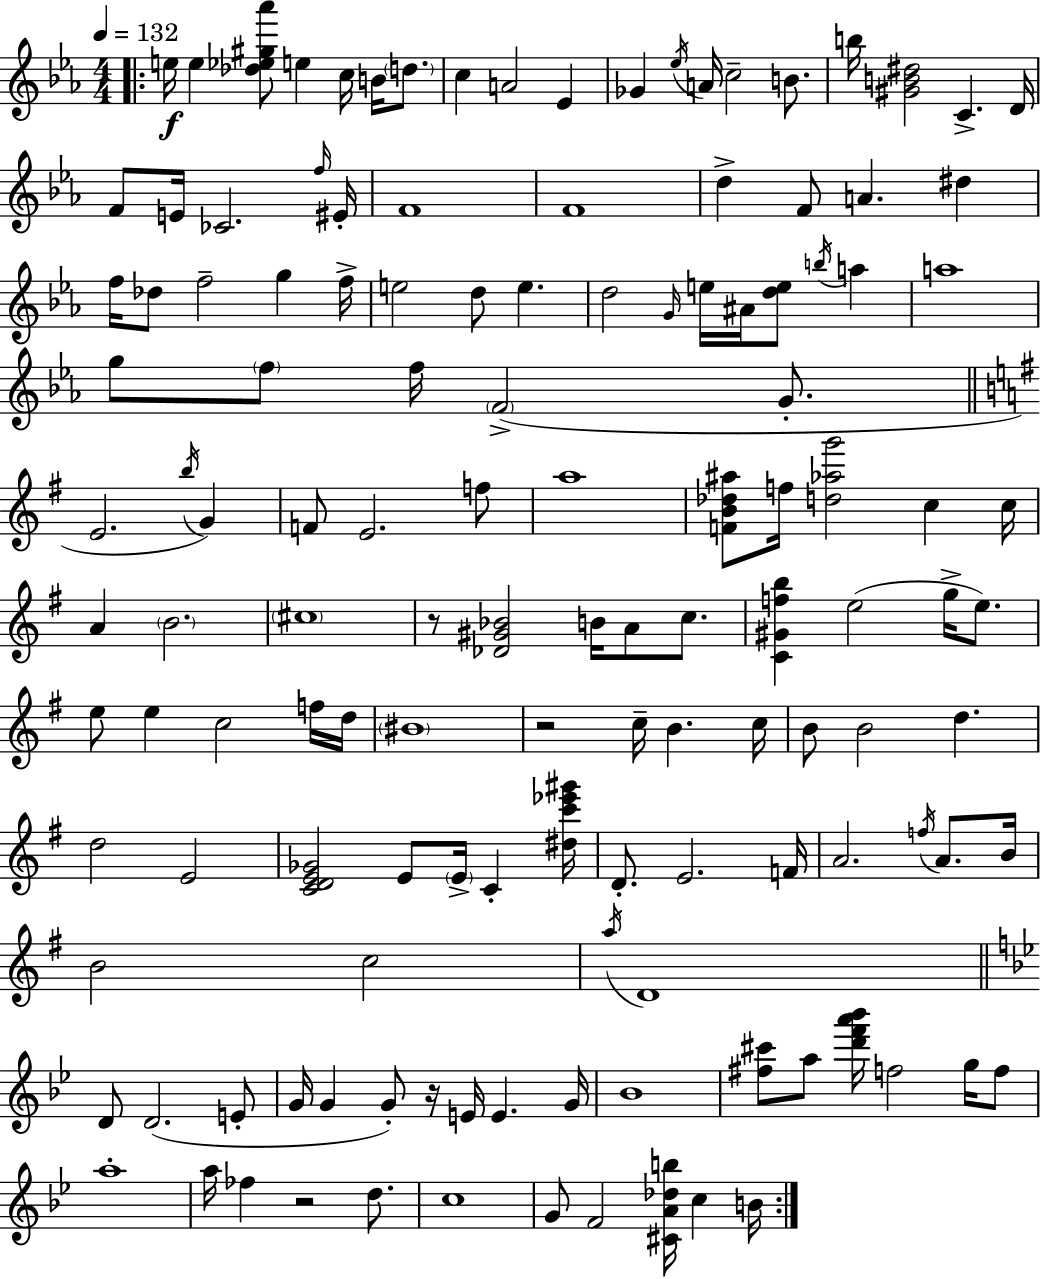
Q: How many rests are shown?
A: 4